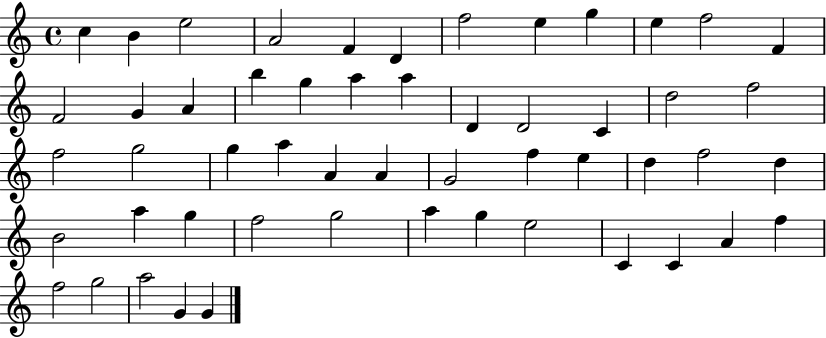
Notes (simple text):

C5/q B4/q E5/h A4/h F4/q D4/q F5/h E5/q G5/q E5/q F5/h F4/q F4/h G4/q A4/q B5/q G5/q A5/q A5/q D4/q D4/h C4/q D5/h F5/h F5/h G5/h G5/q A5/q A4/q A4/q G4/h F5/q E5/q D5/q F5/h D5/q B4/h A5/q G5/q F5/h G5/h A5/q G5/q E5/h C4/q C4/q A4/q F5/q F5/h G5/h A5/h G4/q G4/q